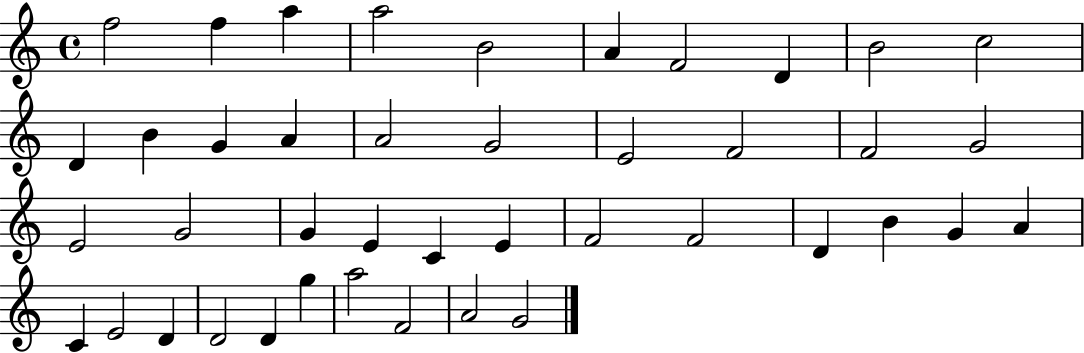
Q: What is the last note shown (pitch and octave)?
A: G4